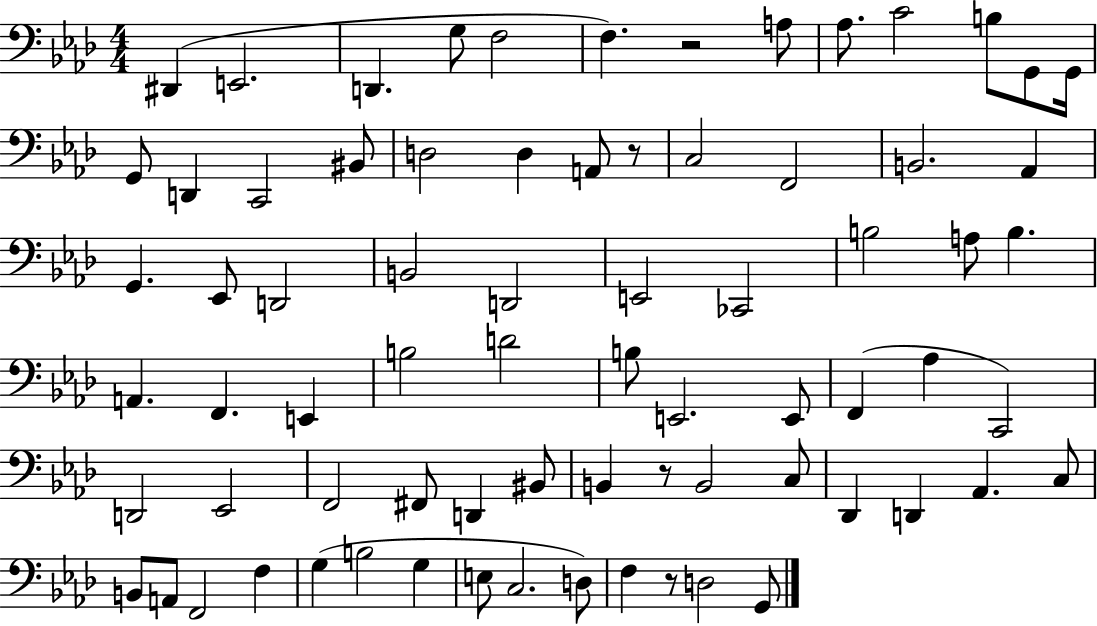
{
  \clef bass
  \numericTimeSignature
  \time 4/4
  \key aes \major
  dis,4( e,2. | d,4. g8 f2 | f4.) r2 a8 | aes8. c'2 b8 g,8 g,16 | \break g,8 d,4 c,2 bis,8 | d2 d4 a,8 r8 | c2 f,2 | b,2. aes,4 | \break g,4. ees,8 d,2 | b,2 d,2 | e,2 ces,2 | b2 a8 b4. | \break a,4. f,4. e,4 | b2 d'2 | b8 e,2. e,8 | f,4( aes4 c,2) | \break d,2 ees,2 | f,2 fis,8 d,4 bis,8 | b,4 r8 b,2 c8 | des,4 d,4 aes,4. c8 | \break b,8 a,8 f,2 f4 | g4( b2 g4 | e8 c2. d8) | f4 r8 d2 g,8 | \break \bar "|."
}